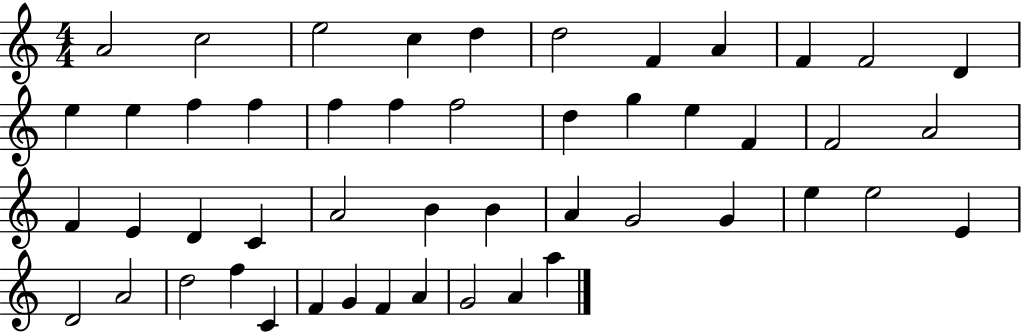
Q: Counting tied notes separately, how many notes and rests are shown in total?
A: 49